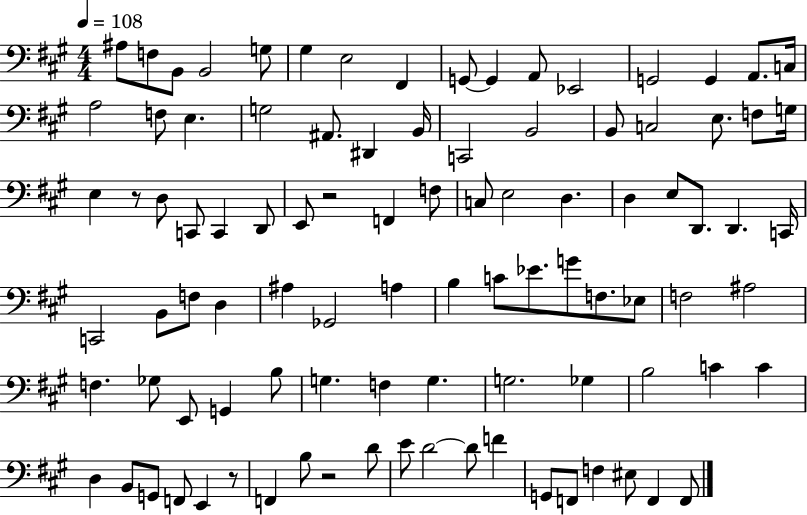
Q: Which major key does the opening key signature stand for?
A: A major